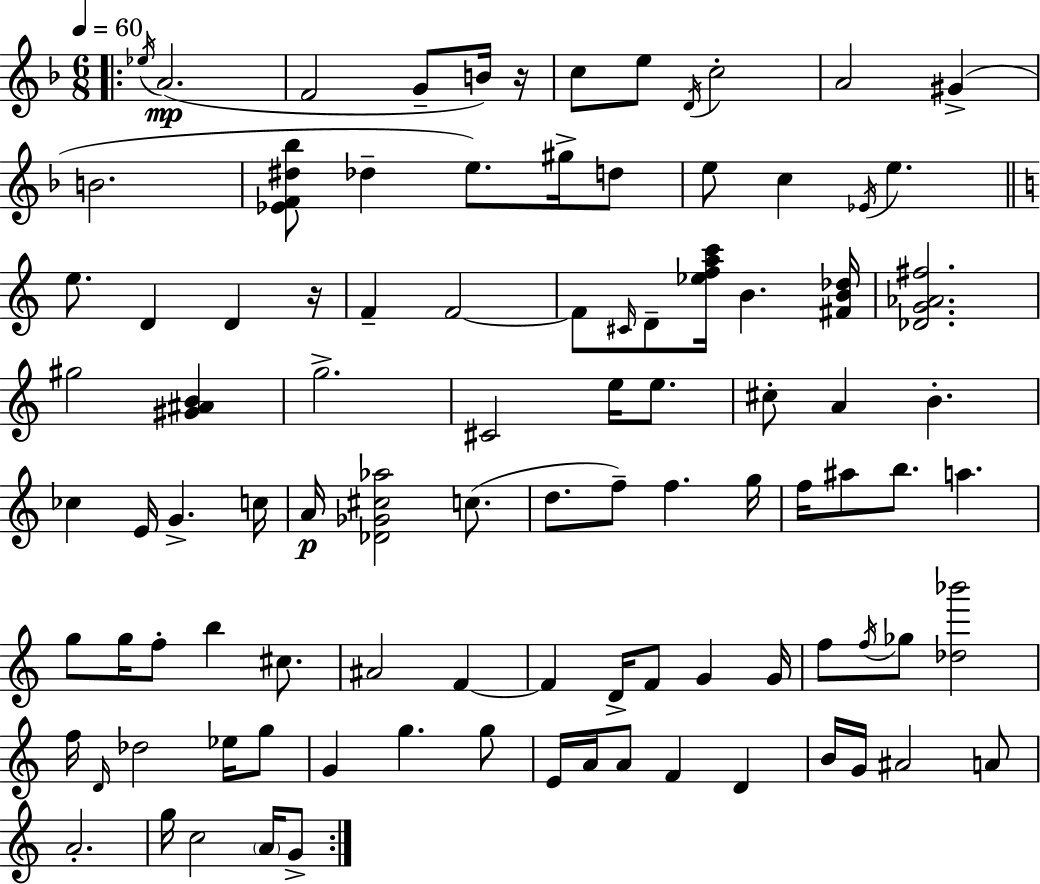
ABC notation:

X:1
T:
M:6/8
L:1/8
Q:1/4=60
K:F
|: {/_e/2} (!mp!A6 | F4 !tenuto!G =B/2) z/2 | c e {/D/2} .c4 | A4 (!accent!^G2 |
=B6 | [_EF^db] !tenuto!_d2 =e3/2) !accent!^g/2 =d | e c2 {/_E/2} =e3 ||
K:Am
e3/2 D2 D2 z/2 | !tenuto!F2 F4- | F {^C/2} !tenuto!D [_efa=c']/2 B3 [^FB_d]/2 | [_DG_A^f]6 |
^g4 [^G^AB]2 | !accent!g6 | ^C4 e/2 e3/2 | .^c A2 .B3 |
_c2 E/2 !accent!G3 =c/2 | !p!A/2 [_D_G^c_a]4 (=c3/2 | d3/2 !tenuto!f) f3 g/2 | f/2 ^a b3/2 =a3 |
g g/2 .f b2 ^c3/2 | ^A4 F2- | F2 !accent!D/2 F G2 G/2 | f {/f/2} _g [_d_b']4 |
f/2 {D/2} _d4 _e/2 g | G2 g3 g | E/2 A/2 A F2 D2 | B/2 G/2 ^A4 =A |
.A6 | g/2 c4 A/2 !accent!G :|